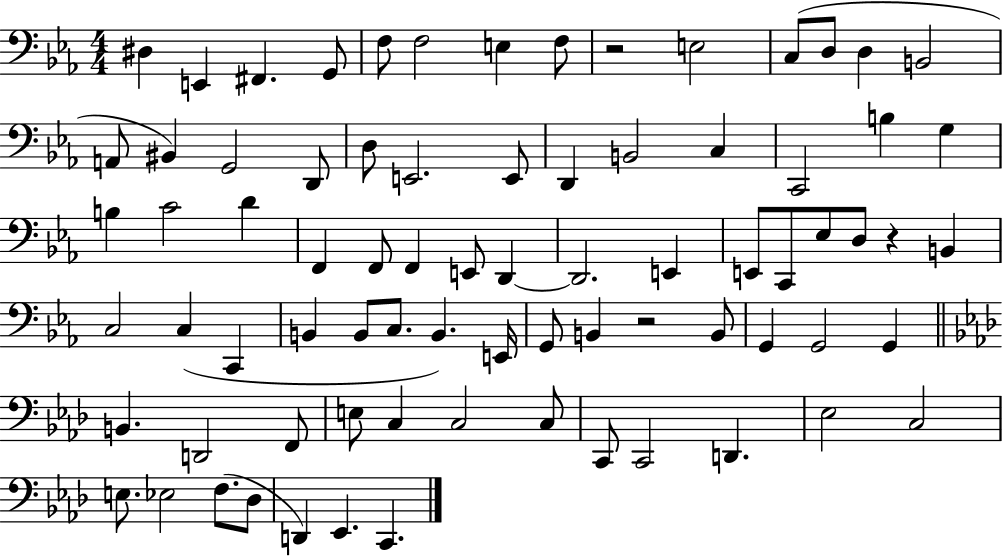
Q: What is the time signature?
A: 4/4